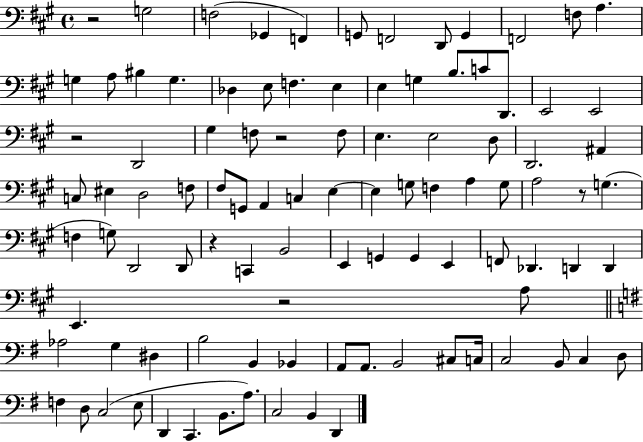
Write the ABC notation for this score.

X:1
T:
M:C
L:1/8
K:A clef=bass
z4 =G,4 | (=F,4 _G,,2 =F,,2) | =G,, =F,,4 D,, =G,,2 | =F,,4 =F, A,3 |
=G,2 A, ^B,2 =G,3 | _D,2 E, =F,3 E,2 | E,2 =G,2 B,3/2 =C D,,3/2 | E,,4 E,,4 |
z4 D,,4 | G,2 =F, z4 =F, | E,3 E,4 D, | D,,6 ^A,,2 |
=C, ^E,2 D,4 =F, | F, =G,, A,,2 =C,2 E,2- | E,2 =G, =F,2 A,2 =G, | A,4 z (=G,3 |
=F,2 =G,) D,,4 D,, | z2 =C,,2 B,,4 | E,,2 =G,,2 =G,,2 E,,2 | =F,, _D,,3 =D,,2 =D,,2 |
E,,3 z4 A, ||
K:G clef=bass
_A,4 G,2 ^D,2 | B,4 B,,2 _B,,2 | A,, A,,3/2 B,,4 ^C, =C,/2 | C,4 B,, C,2 D, |
=F,2 D, (C,4 E, | D,,2 C,,3 B,,3/2 A,3/2) | C,4 B,,2 D,,2 |]